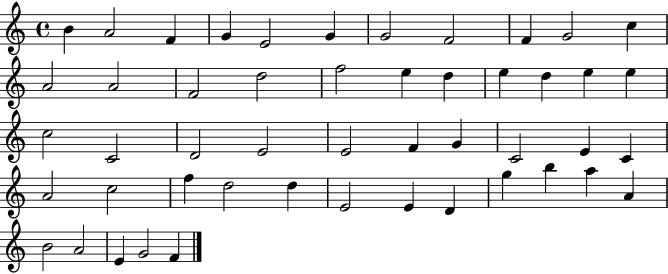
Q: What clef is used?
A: treble